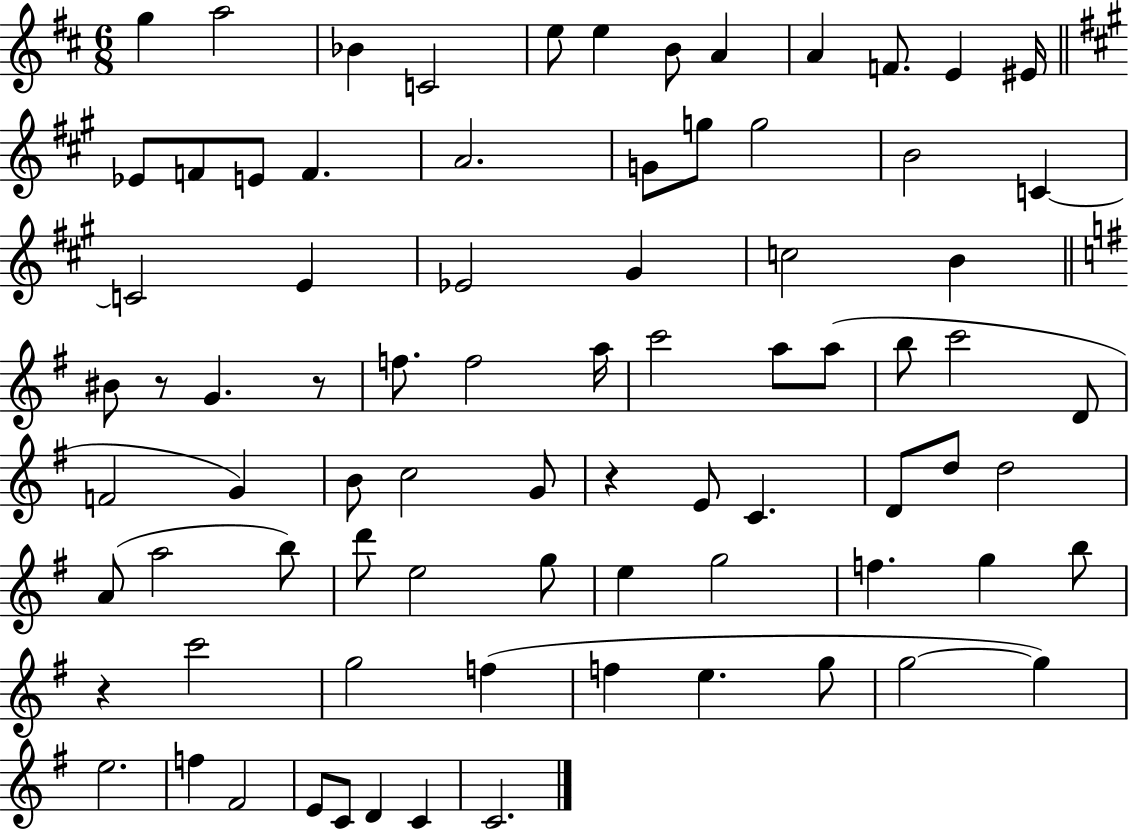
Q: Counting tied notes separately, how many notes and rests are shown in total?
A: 80